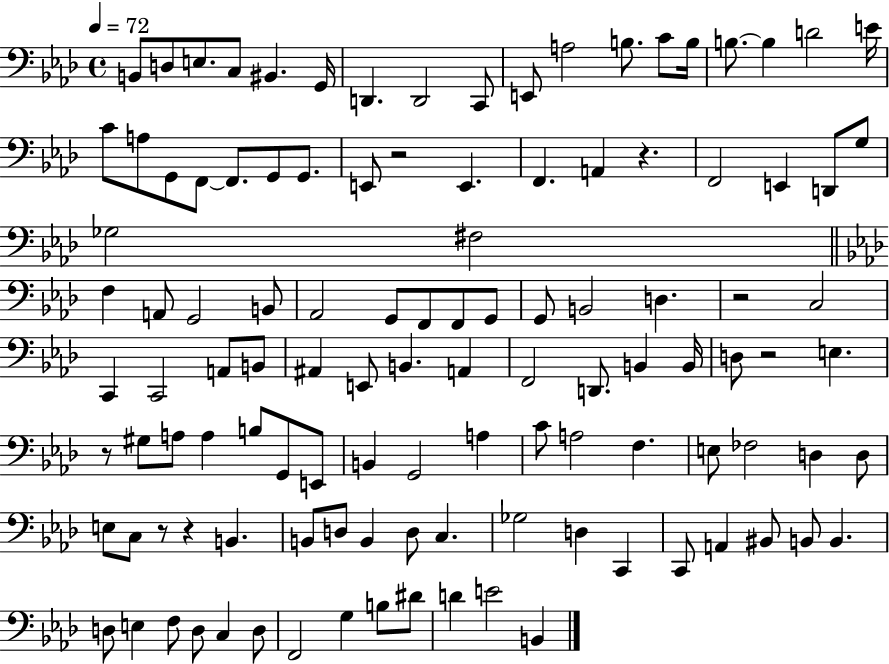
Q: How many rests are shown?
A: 7